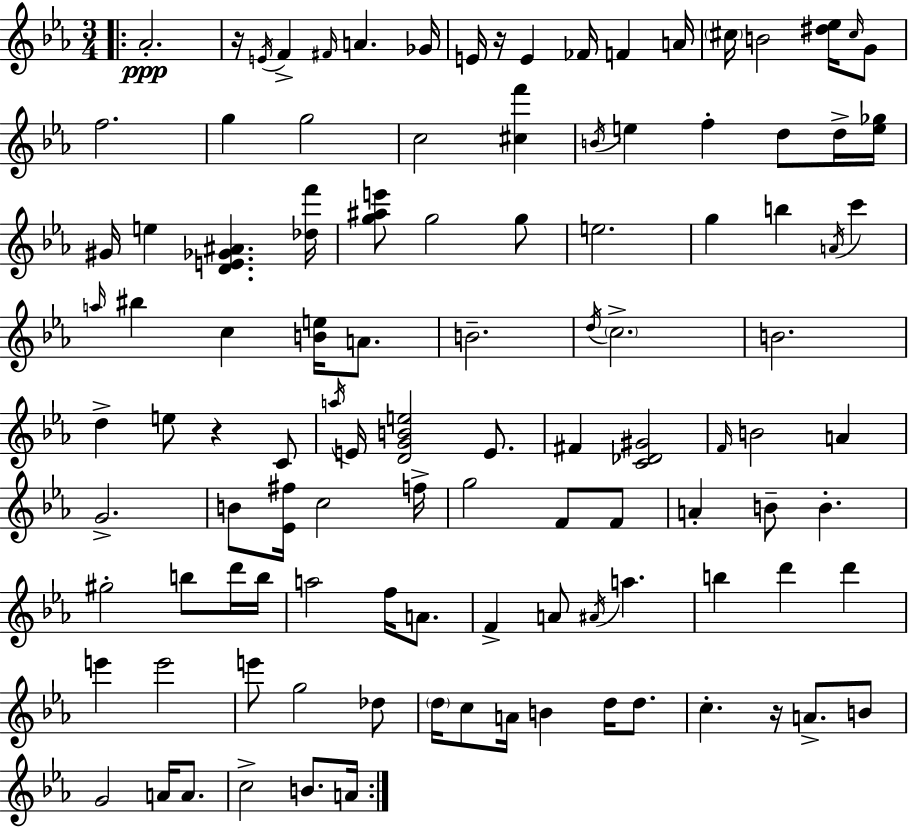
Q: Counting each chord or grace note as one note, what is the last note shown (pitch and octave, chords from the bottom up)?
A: A4